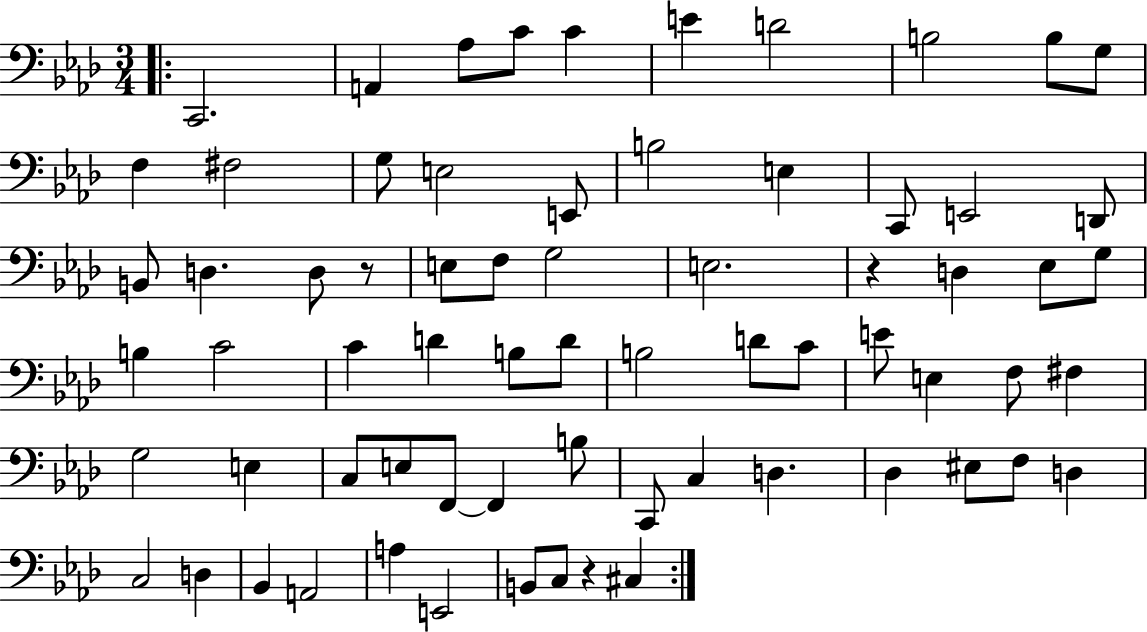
{
  \clef bass
  \numericTimeSignature
  \time 3/4
  \key aes \major
  \repeat volta 2 { \bar ".|:" c,2. | a,4 aes8 c'8 c'4 | e'4 d'2 | b2 b8 g8 | \break f4 fis2 | g8 e2 e,8 | b2 e4 | c,8 e,2 d,8 | \break b,8 d4. d8 r8 | e8 f8 g2 | e2. | r4 d4 ees8 g8 | \break b4 c'2 | c'4 d'4 b8 d'8 | b2 d'8 c'8 | e'8 e4 f8 fis4 | \break g2 e4 | c8 e8 f,8~ f,4 b8 | c,8 c4 d4. | des4 eis8 f8 d4 | \break c2 d4 | bes,4 a,2 | a4 e,2 | b,8 c8 r4 cis4 | \break }
}